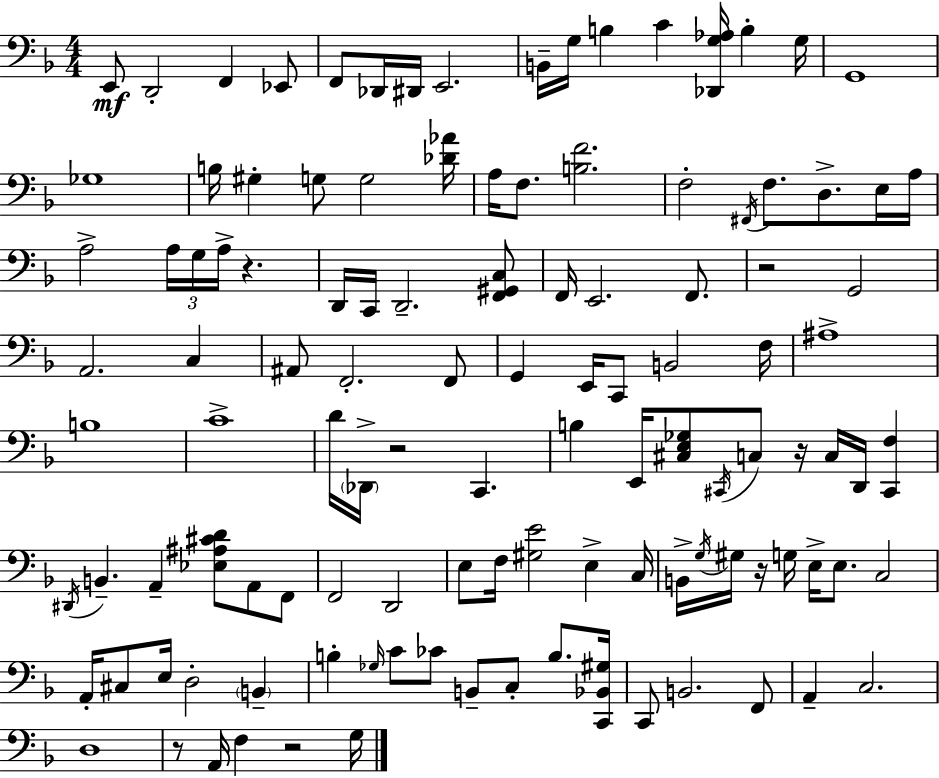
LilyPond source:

{
  \clef bass
  \numericTimeSignature
  \time 4/4
  \key d \minor
  e,8\mf d,2-. f,4 ees,8 | f,8 des,16 dis,16 e,2. | b,16-- g16 b4 c'4 <des, g aes>16 b4-. g16 | g,1 | \break ges1 | b16 gis4-. g8 g2 <des' aes'>16 | a16 f8. <b f'>2. | f2-. \acciaccatura { fis,16 } f8. d8.-> e16 a16 | \break a2-> \tuplet 3/2 { a16 g16 a16-> } r4. | d,16 c,16 d,2.-- <f, gis, c>8 | f,16 e,2. f,8. | r2 g,2 | \break a,2. c4 | ais,8 f,2.-. f,8 | g,4 e,16 c,8 b,2 f16 | ais1-> | \break b1 | c'1-> | d'16 \parenthesize des,16-> r2 c,4. | b4 e,16 <cis e ges>8 \acciaccatura { cis,16 } c8 r16 c16 d,16 <cis, f>4 | \break \acciaccatura { dis,16 } b,4.-- a,4-- <ees ais cis' d'>8 a,8 f,8 | f,2 d,2 | e8 f16 <gis e'>2 e4-> c16 | b,16-> \acciaccatura { g16 } gis16 r16 g16 e16-> e8. c2 | \break a,16-. cis8 e16 d2-. \parenthesize b,4-- | b4-. \grace { ges16 } c'8 ces'8 b,8-- c8-. b8. <c, bes, gis>16 | c,8 b,2. f,8 | a,4-- c2. | \break d1 | r8 a,16 f4 r2 g16 | \bar "|."
}